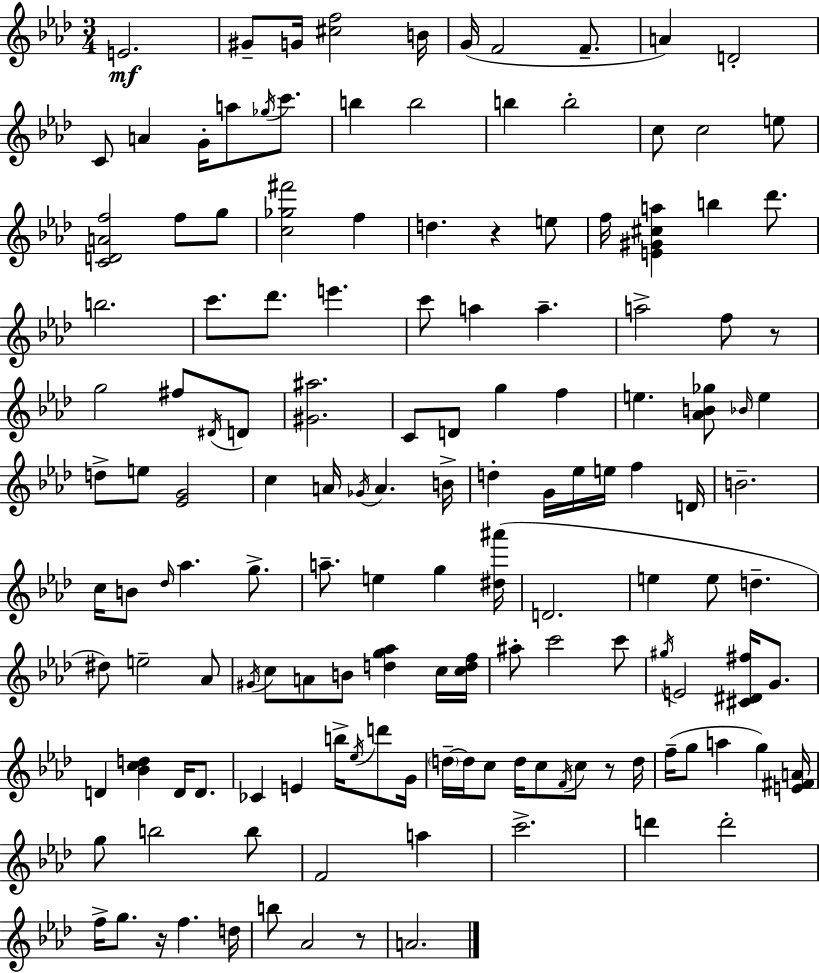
E4/h. G#4/e G4/s [C#5,F5]/h B4/s G4/s F4/h F4/e. A4/q D4/h C4/e A4/q G4/s A5/e {Gb5/s} C6/e. B5/q B5/h B5/q B5/h C5/e C5/h E5/e [C4,D4,A4,F5]/h F5/e G5/e [C5,Gb5,F#6]/h F5/q D5/q. R/q E5/e F5/s [E4,G#4,C#5,A5]/q B5/q Db6/e. B5/h. C6/e. Db6/e. E6/q. C6/e A5/q A5/q. A5/h F5/e R/e G5/h F#5/e {D#4/s} D4/e [G#4,A#5]/h. C4/e D4/e G5/q F5/q E5/q. [Ab4,B4,Gb5]/e {Bb4/s} E5/q D5/e E5/e [Eb4,G4]/h C5/q A4/s {Gb4/s} A4/q. B4/s D5/q G4/s Eb5/s E5/s F5/q D4/s B4/h. C5/s B4/e {Db5/s} Ab5/q. G5/e. A5/e. E5/q G5/q [D#5,A#6]/s D4/h. E5/q E5/e D5/q. D#5/e E5/h Ab4/e {G#4/s} C5/e A4/e B4/e [D5,G5,Ab5]/q C5/s [C5,D5,F5]/s A#5/e C6/h C6/e {G#5/s} E4/h [C#4,D#4,F#5]/s G4/e. D4/q [Bb4,C5,D5]/q D4/s D4/e. Cb4/q E4/q B5/s {Eb5/s} D6/e G4/s D5/s D5/s C5/e D5/s C5/e {F4/s} C5/e R/e D5/s F5/s G5/e A5/q G5/q [E4,F#4,A4]/s G5/e B5/h B5/e F4/h A5/q C6/h. D6/q D6/h F5/s G5/e. R/s F5/q. D5/s B5/e Ab4/h R/e A4/h.